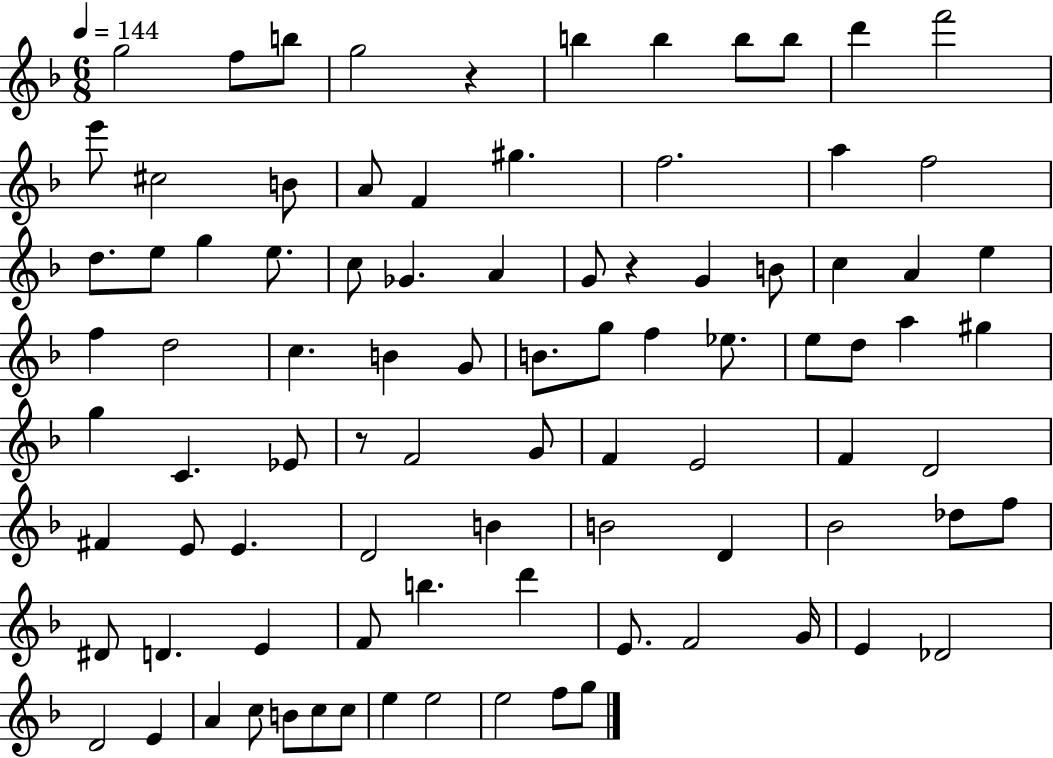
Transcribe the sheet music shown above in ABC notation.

X:1
T:
M:6/8
L:1/8
Q:1/4=144
K:F
g4 f =b | g4 z2 | =b2 =b2 =b =b | d'2 f'4 |
e' ^c4 =B | A F2 ^g3 | f6 | a2 f4 |
d3/2 e g2 e3/2 | c _G3 A2 | G z2 G2 =B | c2 A2 e2 |
f2 d4 | c3 =B2 G | =B3/2 g f2 _e3/2 | e d a2 ^g2 |
g2 C3 _E | z F4 G | F2 E4 | F2 D4 |
^F2 E E3 | D4 =B2 | =B4 D2 | B4 _d f |
^D =D3 E2 | F =b3 d'2 | E3/2 F4 G/2 | E2 _D4 |
D4 E2 | A2 c =B c c | e2 e4 | e4 f g |]